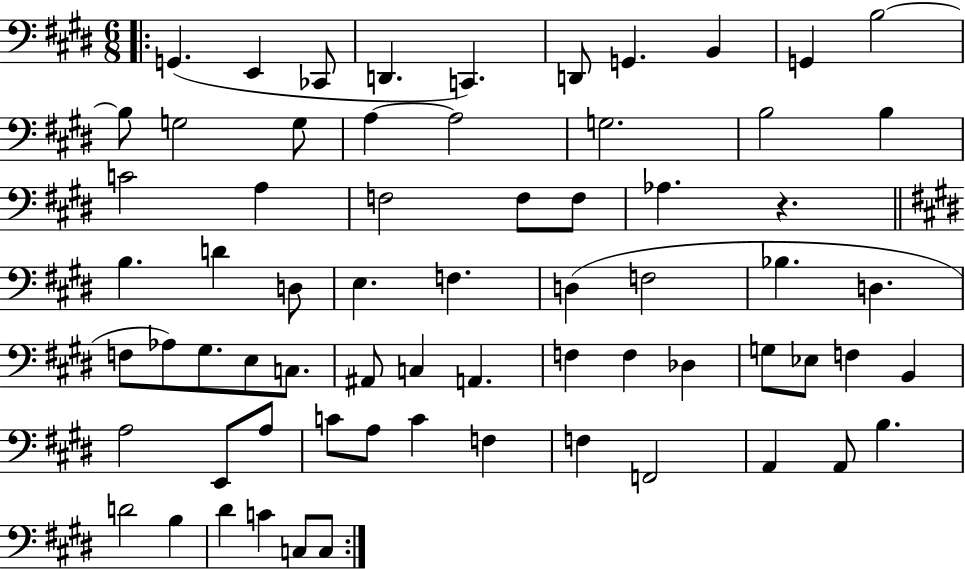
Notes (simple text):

G2/q. E2/q Cb2/e D2/q. C2/q. D2/e G2/q. B2/q G2/q B3/h B3/e G3/h G3/e A3/q A3/h G3/h. B3/h B3/q C4/h A3/q F3/h F3/e F3/e Ab3/q. R/q. B3/q. D4/q D3/e E3/q. F3/q. D3/q F3/h Bb3/q. D3/q. F3/e Ab3/e G#3/e. E3/e C3/e. A#2/e C3/q A2/q. F3/q F3/q Db3/q G3/e Eb3/e F3/q B2/q A3/h E2/e A3/e C4/e A3/e C4/q F3/q F3/q F2/h A2/q A2/e B3/q. D4/h B3/q D#4/q C4/q C3/e C3/e